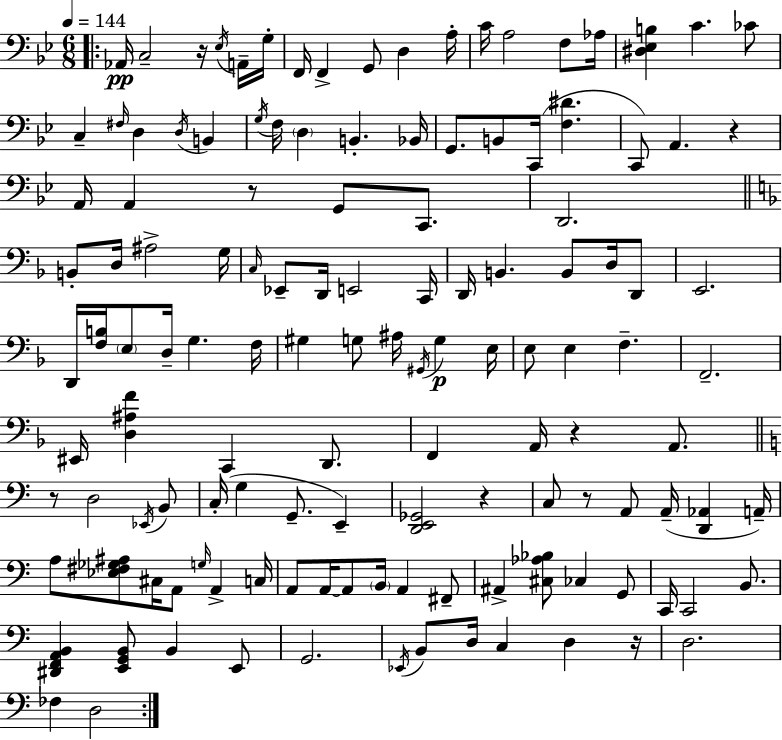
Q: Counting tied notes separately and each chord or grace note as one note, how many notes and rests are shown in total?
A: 130